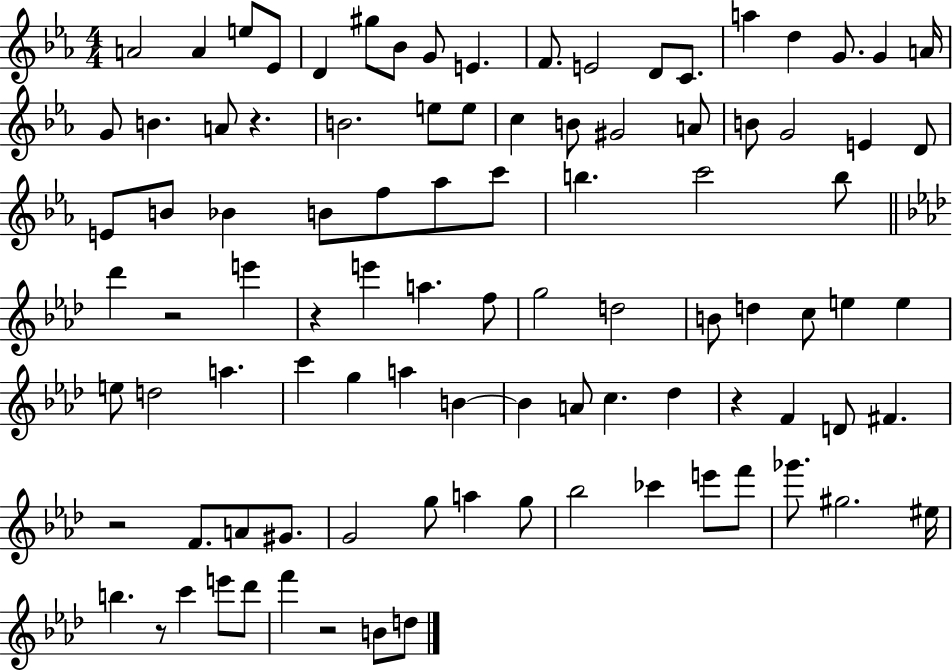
A4/h A4/q E5/e Eb4/e D4/q G#5/e Bb4/e G4/e E4/q. F4/e. E4/h D4/e C4/e. A5/q D5/q G4/e. G4/q A4/s G4/e B4/q. A4/e R/q. B4/h. E5/e E5/e C5/q B4/e G#4/h A4/e B4/e G4/h E4/q D4/e E4/e B4/e Bb4/q B4/e F5/e Ab5/e C6/e B5/q. C6/h B5/e Db6/q R/h E6/q R/q E6/q A5/q. F5/e G5/h D5/h B4/e D5/q C5/e E5/q E5/q E5/e D5/h A5/q. C6/q G5/q A5/q B4/q B4/q A4/e C5/q. Db5/q R/q F4/q D4/e F#4/q. R/h F4/e. A4/e G#4/e. G4/h G5/e A5/q G5/e Bb5/h Cb6/q E6/e F6/e Gb6/e. G#5/h. E#5/s B5/q. R/e C6/q E6/e Db6/e F6/q R/h B4/e D5/e